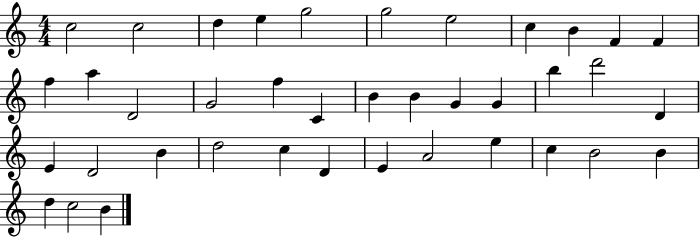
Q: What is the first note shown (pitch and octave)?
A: C5